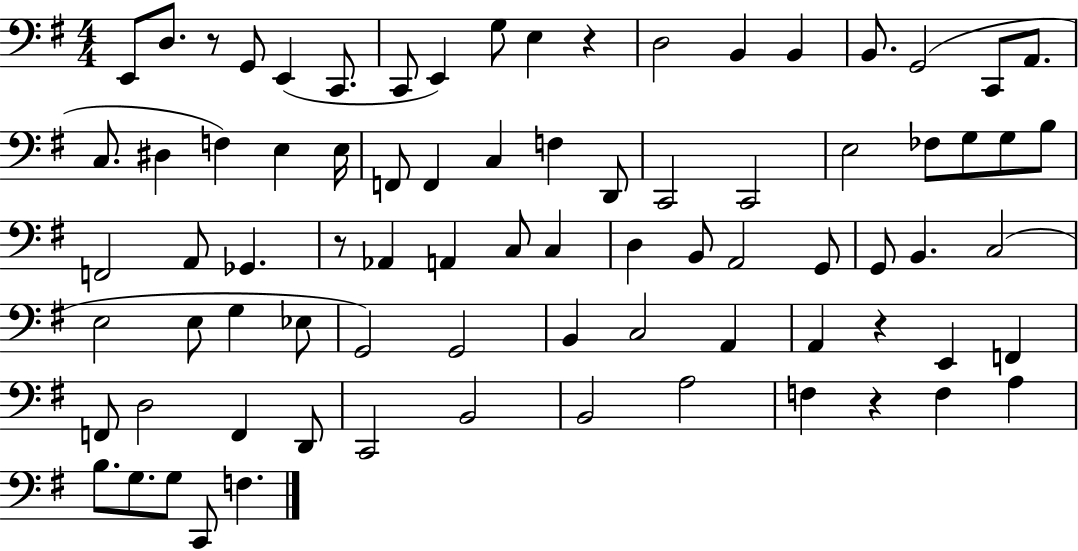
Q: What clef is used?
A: bass